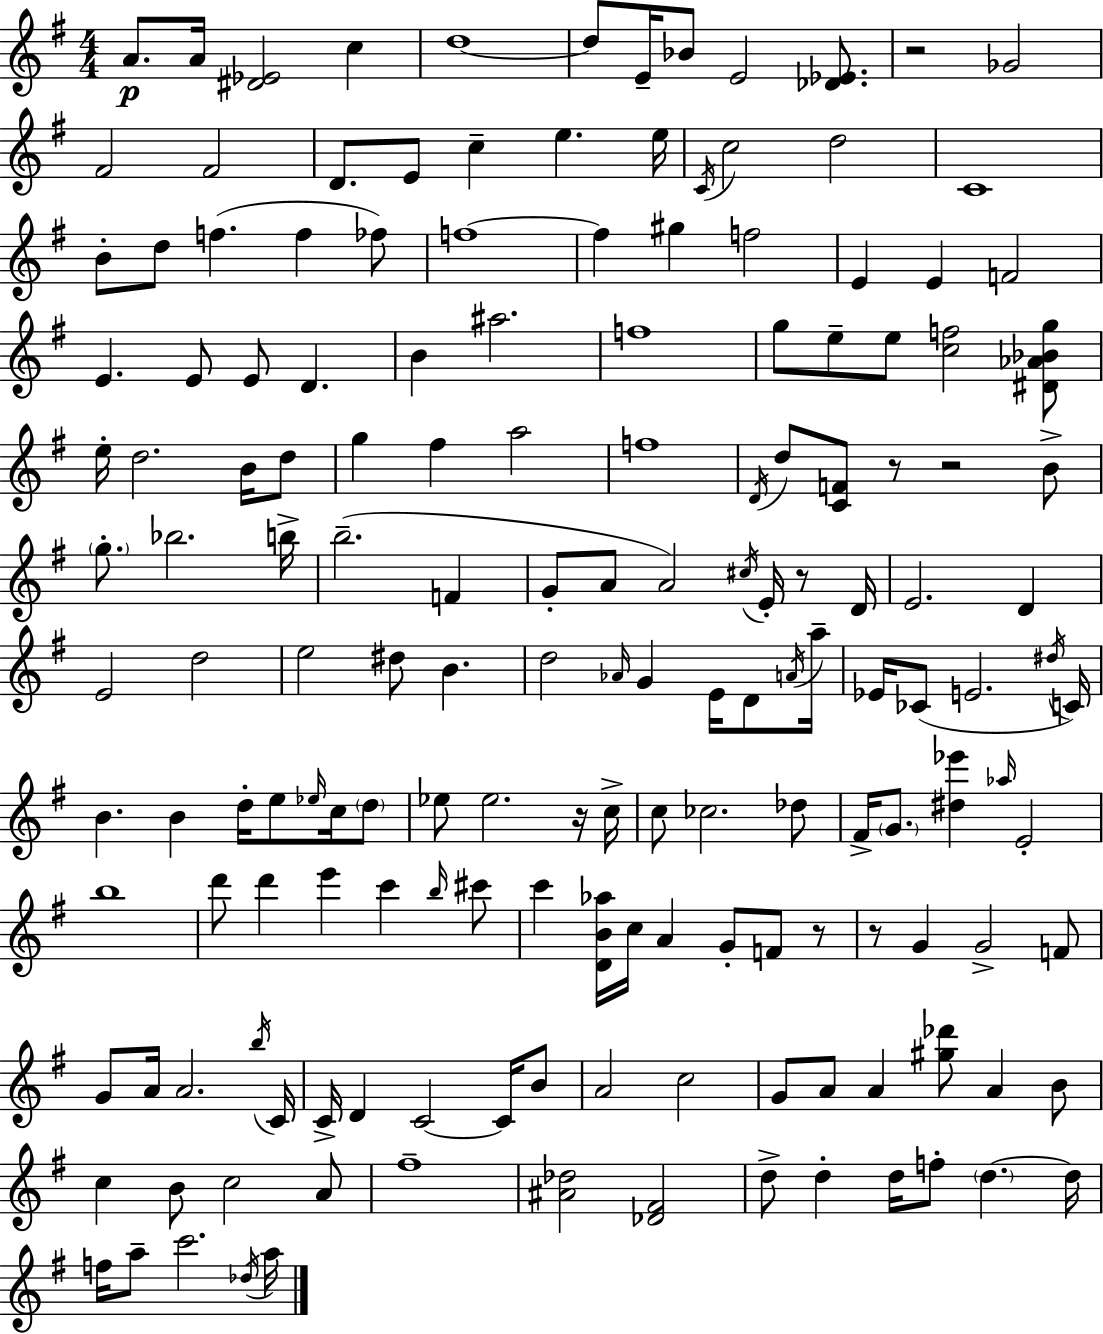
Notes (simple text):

A4/e. A4/s [D#4,Eb4]/h C5/q D5/w D5/e E4/s Bb4/e E4/h [Db4,Eb4]/e. R/h Gb4/h F#4/h F#4/h D4/e. E4/e C5/q E5/q. E5/s {C4/s} C5/h D5/h C4/w B4/e D5/e F5/q. F5/q Fb5/e F5/w F5/q G#5/q F5/h E4/q E4/q F4/h E4/q. E4/e E4/e D4/q. B4/q A#5/h. F5/w G5/e E5/e E5/e [C5,F5]/h [D#4,Ab4,Bb4,G5]/e E5/s D5/h. B4/s D5/e G5/q F#5/q A5/h F5/w {D4/s} D5/e [C4,F4]/e R/e R/h B4/e G5/e. Bb5/h. B5/s B5/h. F4/q G4/e A4/e A4/h {C#5/s} E4/s R/e D4/s E4/h. D4/q E4/h D5/h E5/h D#5/e B4/q. D5/h {Ab4/s} G4/q E4/s D4/e {A4/s} A5/s Eb4/s Cb4/e E4/h. {D#5/s} C4/s B4/q. B4/q D5/s E5/e {Eb5/s} C5/s D5/e Eb5/e Eb5/h. R/s C5/s C5/e Cb5/h. Db5/e F#4/s G4/e. [D#5,Eb6]/q {Ab5/s} E4/h B5/w D6/e D6/q E6/q C6/q {B5/s} C#6/e C6/q [D4,B4,Ab5]/s C5/s A4/q G4/e F4/e R/e R/e G4/q G4/h F4/e G4/e A4/s A4/h. {B5/s} C4/s C4/s D4/q C4/h C4/s B4/e A4/h C5/h G4/e A4/e A4/q [G#5,Db6]/e A4/q B4/e C5/q B4/e C5/h A4/e F#5/w [A#4,Db5]/h [Db4,F#4]/h D5/e D5/q D5/s F5/e D5/q. D5/s F5/s A5/e C6/h. {Db5/s} A5/s